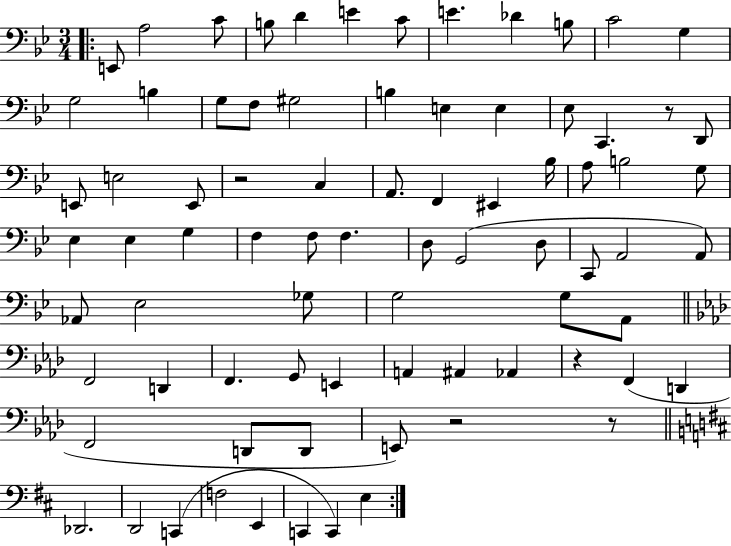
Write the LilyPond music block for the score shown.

{
  \clef bass
  \numericTimeSignature
  \time 3/4
  \key bes \major
  \repeat volta 2 { \bar ".|:" e,8 a2 c'8 | b8 d'4 e'4 c'8 | e'4. des'4 b8 | c'2 g4 | \break g2 b4 | g8 f8 gis2 | b4 e4 e4 | ees8 c,4. r8 d,8 | \break e,8 e2 e,8 | r2 c4 | a,8. f,4 eis,4 bes16 | a8 b2 g8 | \break ees4 ees4 g4 | f4 f8 f4. | d8 g,2( d8 | c,8 a,2 a,8) | \break aes,8 ees2 ges8 | g2 g8 a,8 | \bar "||" \break \key f \minor f,2 d,4 | f,4. g,8 e,4 | a,4 ais,4 aes,4 | r4 f,4( d,4 | \break f,2 d,8 d,8 | e,8) r2 r8 | \bar "||" \break \key d \major des,2. | d,2 c,4( | f2 e,4 | c,4 c,4) e4 | \break }
}